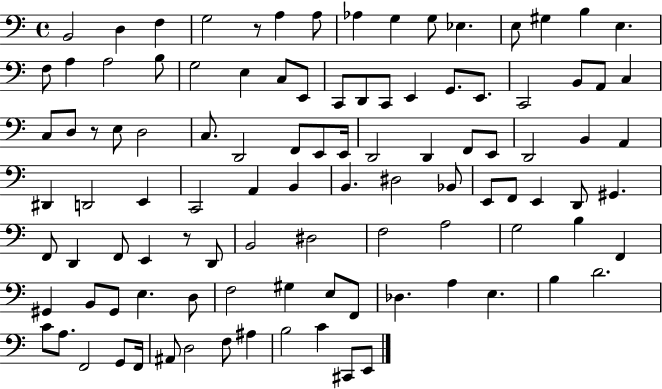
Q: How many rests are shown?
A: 3